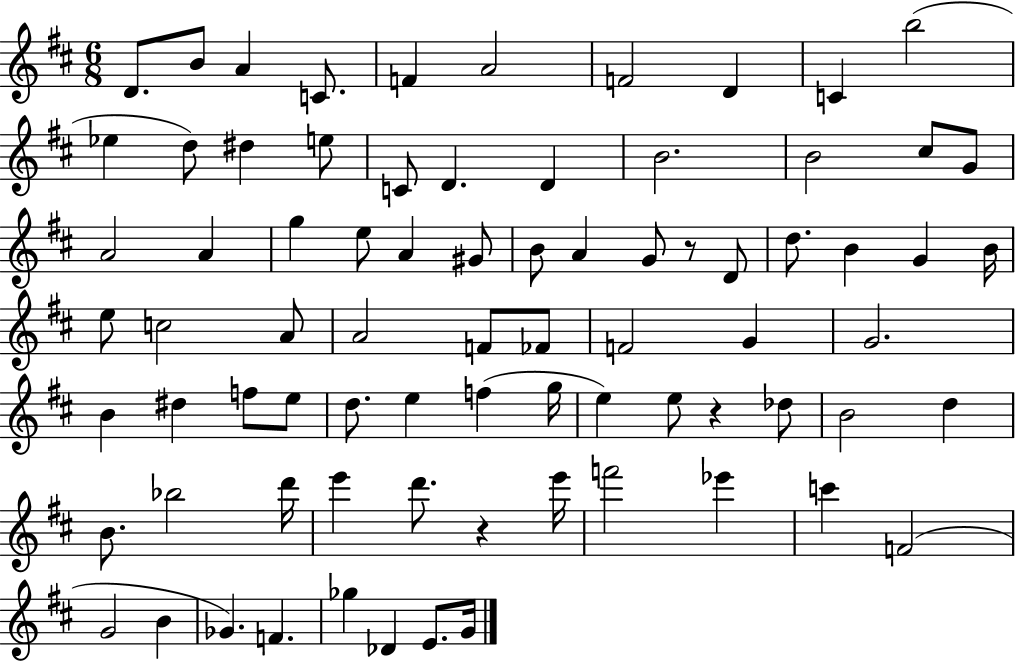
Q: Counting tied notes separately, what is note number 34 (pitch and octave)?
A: G4